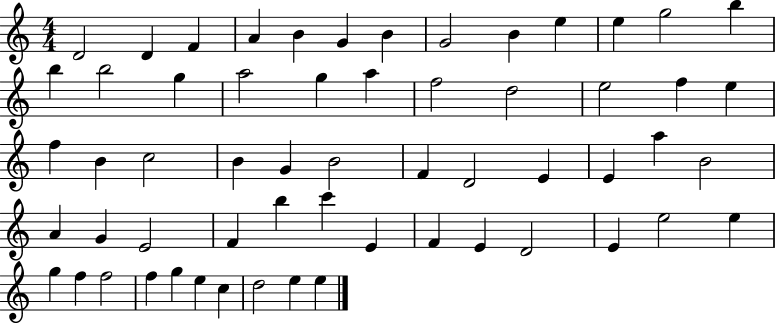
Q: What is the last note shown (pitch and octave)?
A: E5